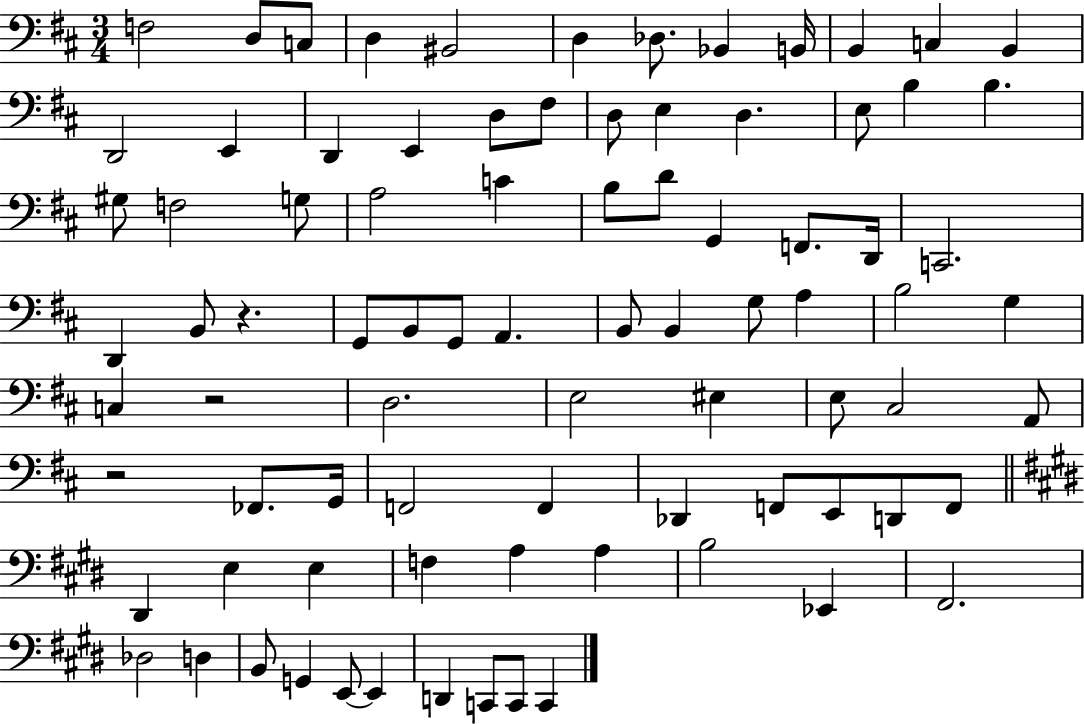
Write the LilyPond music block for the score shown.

{
  \clef bass
  \numericTimeSignature
  \time 3/4
  \key d \major
  f2 d8 c8 | d4 bis,2 | d4 des8. bes,4 b,16 | b,4 c4 b,4 | \break d,2 e,4 | d,4 e,4 d8 fis8 | d8 e4 d4. | e8 b4 b4. | \break gis8 f2 g8 | a2 c'4 | b8 d'8 g,4 f,8. d,16 | c,2. | \break d,4 b,8 r4. | g,8 b,8 g,8 a,4. | b,8 b,4 g8 a4 | b2 g4 | \break c4 r2 | d2. | e2 eis4 | e8 cis2 a,8 | \break r2 fes,8. g,16 | f,2 f,4 | des,4 f,8 e,8 d,8 f,8 | \bar "||" \break \key e \major dis,4 e4 e4 | f4 a4 a4 | b2 ees,4 | fis,2. | \break des2 d4 | b,8 g,4 e,8~ e,4 | d,4 c,8 c,8 c,4 | \bar "|."
}